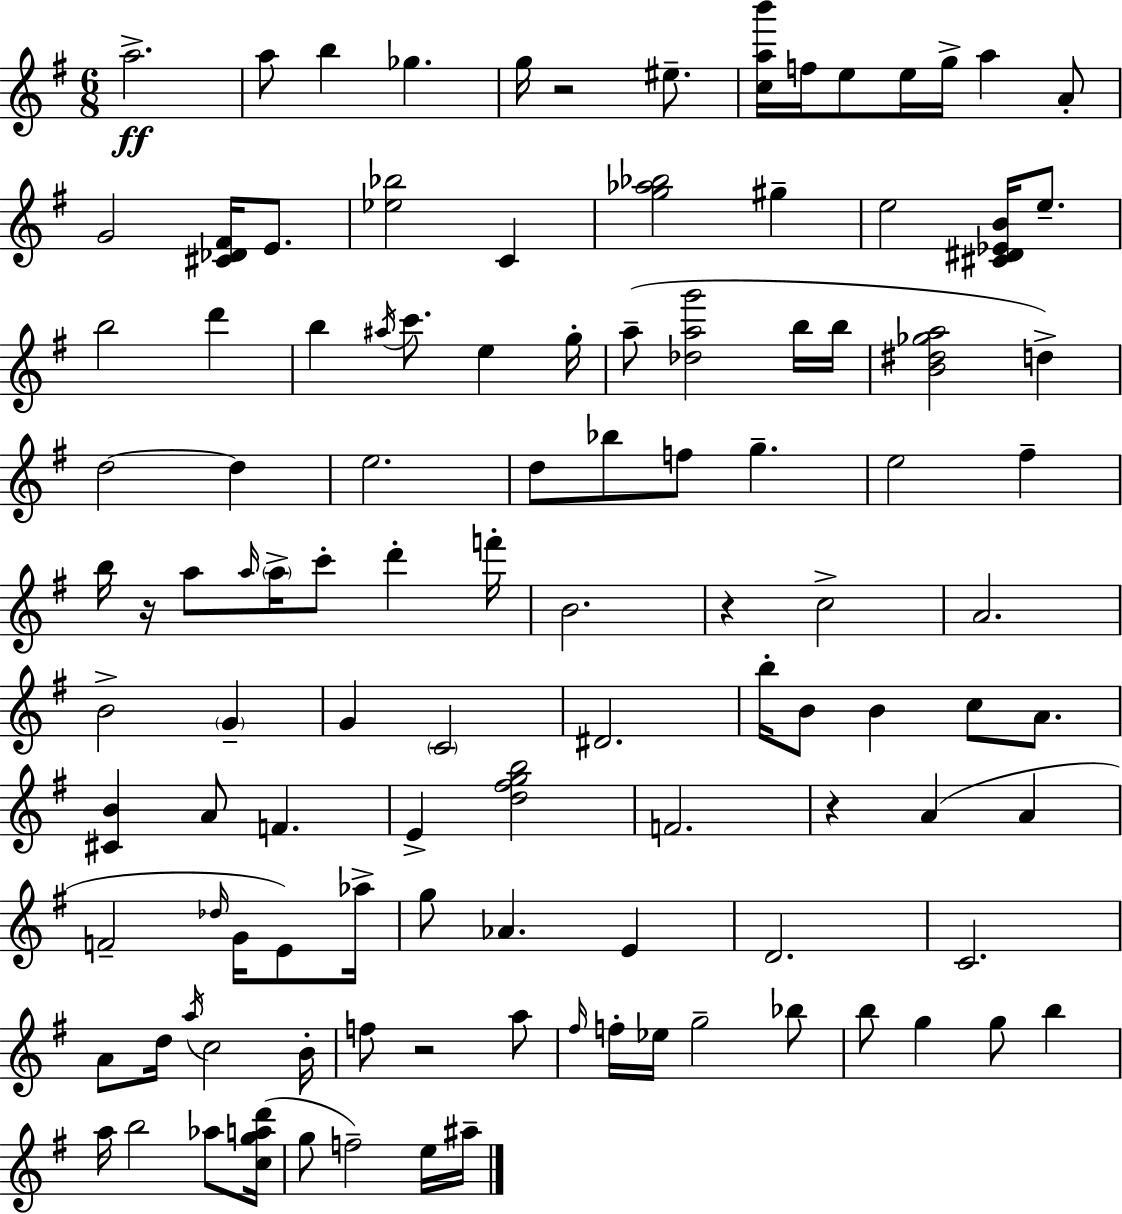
A5/h. A5/e B5/q Gb5/q. G5/s R/h E#5/e. [C5,A5,B6]/s F5/s E5/e E5/s G5/s A5/q A4/e G4/h [C#4,Db4,F#4]/s E4/e. [Eb5,Bb5]/h C4/q [G5,Ab5,Bb5]/h G#5/q E5/h [C#4,D#4,Eb4,B4]/s E5/e. B5/h D6/q B5/q {A#5/s} C6/e. E5/q G5/s A5/e [Db5,A5,G6]/h B5/s B5/s [B4,D#5,Gb5,A5]/h D5/q D5/h D5/q E5/h. D5/e Bb5/e F5/e G5/q. E5/h F#5/q B5/s R/s A5/e {A5/s} A5/s C6/e D6/q F6/s B4/h. R/q C5/h A4/h. B4/h G4/q G4/q C4/h D#4/h. B5/s B4/e B4/q C5/e A4/e. [C#4,B4]/q A4/e F4/q. E4/q [D5,F#5,G5,B5]/h F4/h. R/q A4/q A4/q F4/h {Db5/s} G4/s E4/e Ab5/s G5/e Ab4/q. E4/q D4/h. C4/h. A4/e D5/s {A5/s} C5/h B4/s F5/e R/h A5/e {F#5/s} F5/s Eb5/s G5/h Bb5/e B5/e G5/q G5/e B5/q A5/s B5/h Ab5/e [C5,G5,A5,D6]/s G5/e F5/h E5/s A#5/s